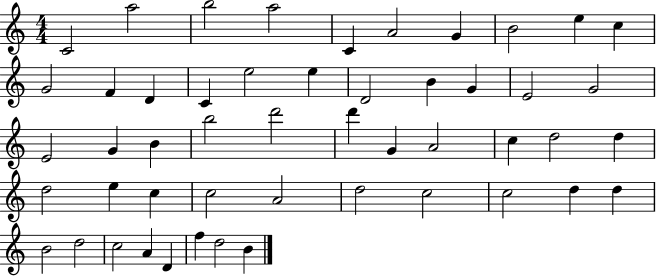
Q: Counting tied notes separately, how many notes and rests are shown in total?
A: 50